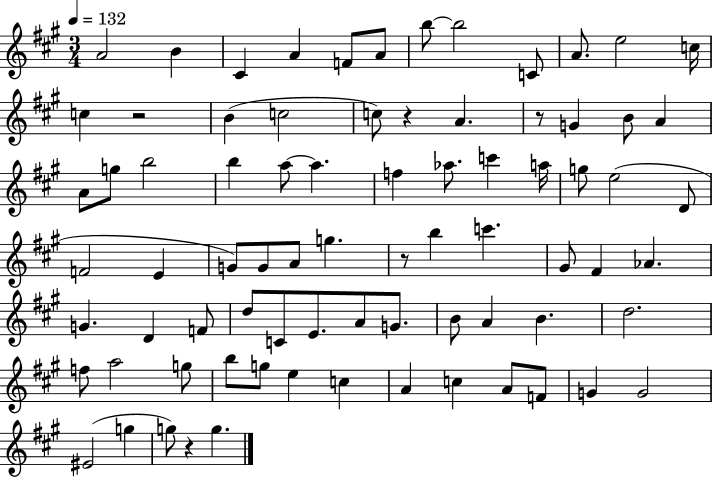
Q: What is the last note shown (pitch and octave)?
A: G5